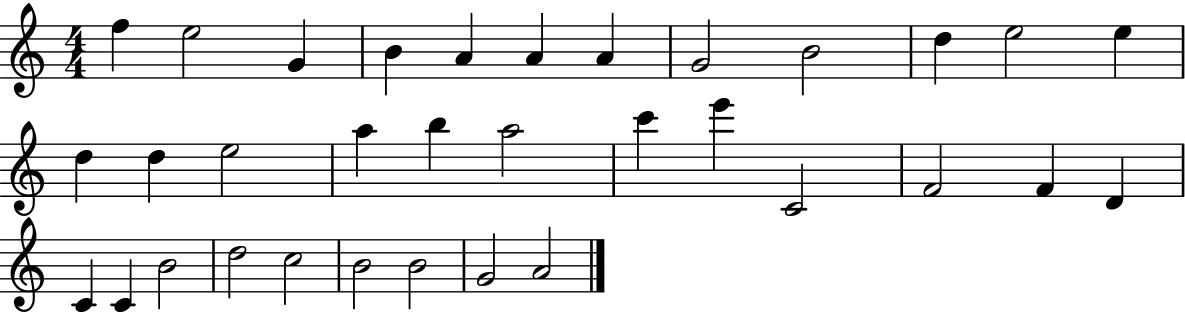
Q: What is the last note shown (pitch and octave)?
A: A4